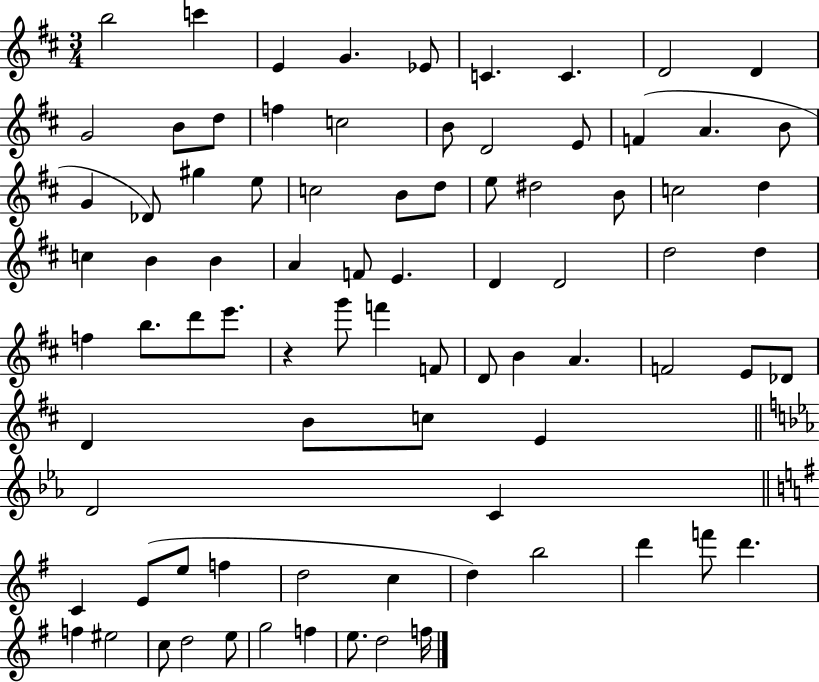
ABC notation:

X:1
T:
M:3/4
L:1/8
K:D
b4 =c'2 | E2 G3 _E | =C3 =C3 | D4 D2 |
G4 B d | =f2 =c4 | B D4 E | (=F2 A3 B |
G2 _D) ^g2 e | =c4 B d | e ^d4 B | =c4 d2 |
=c2 B2 B2 | A2 =F E3 | D2 D4 | d4 d2 |
=f2 b3/2 d' e'3/2 | z2 g' =f'2 =F | D B2 A3 | =F4 E _D |
D2 B =c E2 ||
K:Cm
D4 C2 ||
K:G
C2 (E e =f2 | d4 c2 | d2) b4 | d'2 =f' d'3 |
=f2 ^e4 | c d4 e | g4 =f2 | e3/2 d4 =f/2 |]